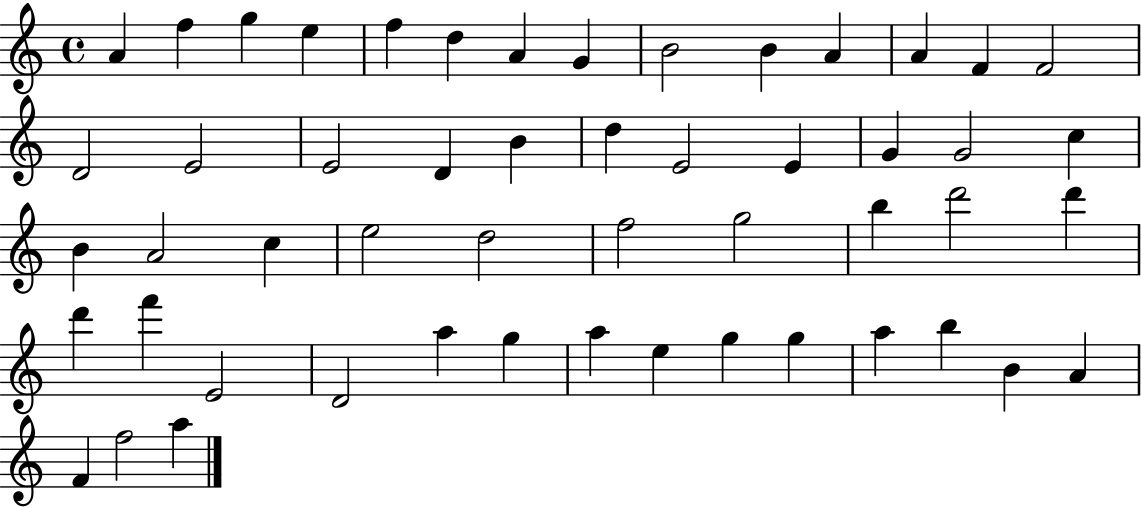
X:1
T:
M:C
L:1/8
K:C
A2 f2 g2 e2 | f2 d2 A2 G2 | B4 B2 A2 | A2 F2 F4 |
D4 E4 | E4 D2 B2 | d2 E4 E2 | G2 G4 c2 |
B2 A4 c2 | e4 d4 | f4 g4 | b2 d'4 d'2 |
d'2 f'2 E4 | D4 a2 g2 | a2 e2 g2 g2 | a2 b2 B2 A2 |
F2 f4 a2 |]